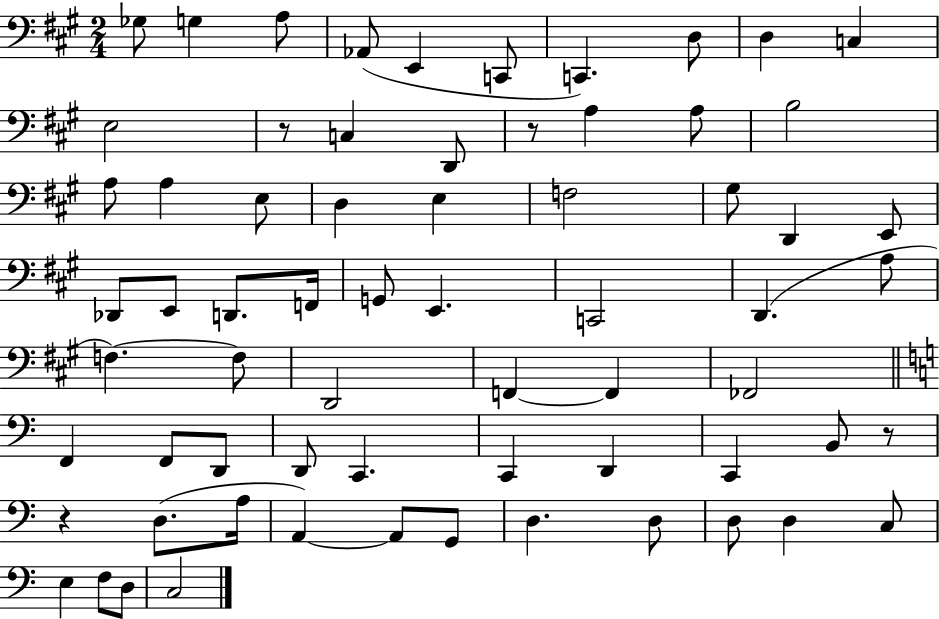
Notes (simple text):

Gb3/e G3/q A3/e Ab2/e E2/q C2/e C2/q. D3/e D3/q C3/q E3/h R/e C3/q D2/e R/e A3/q A3/e B3/h A3/e A3/q E3/e D3/q E3/q F3/h G#3/e D2/q E2/e Db2/e E2/e D2/e. F2/s G2/e E2/q. C2/h D2/q. A3/e F3/q. F3/e D2/h F2/q F2/q Fb2/h F2/q F2/e D2/e D2/e C2/q. C2/q D2/q C2/q B2/e R/e R/q D3/e. A3/s A2/q A2/e G2/e D3/q. D3/e D3/e D3/q C3/e E3/q F3/e D3/e C3/h